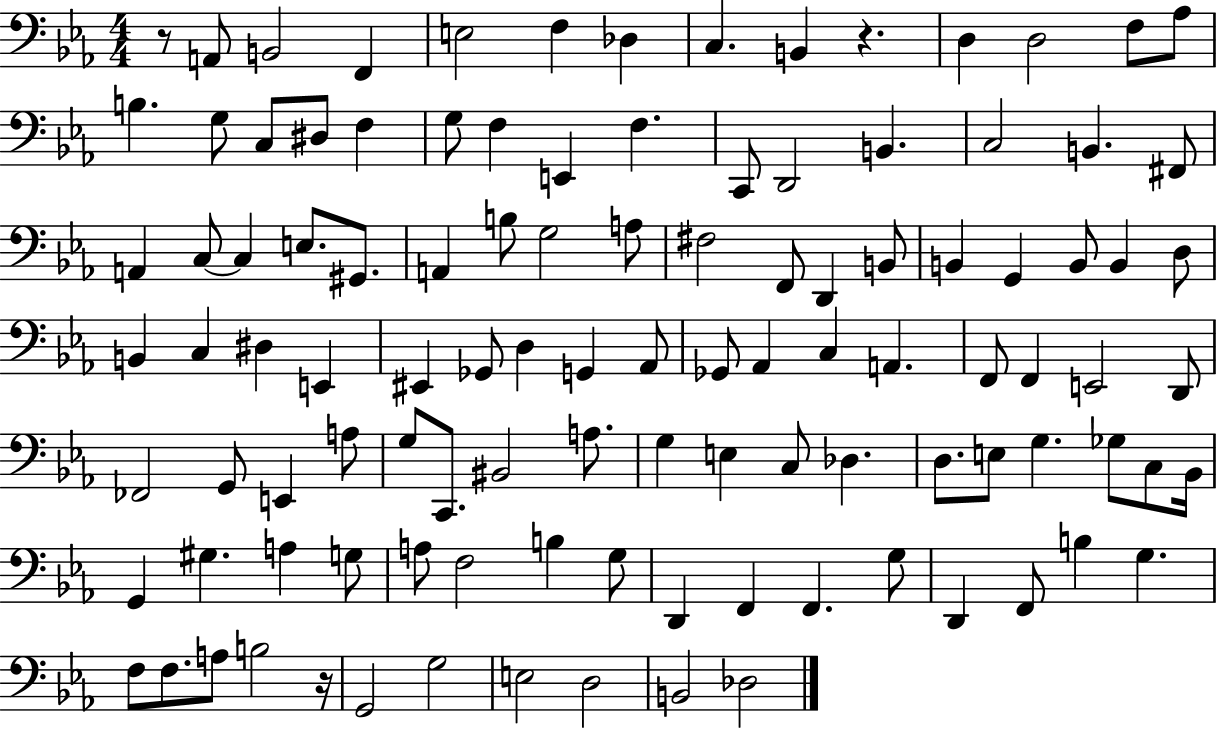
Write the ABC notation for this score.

X:1
T:
M:4/4
L:1/8
K:Eb clef=bass
z =A,, =B,,4 F,,2 | =E,4 F,2 _D,2 | C,3 =B,,2 z3 | D,2 D,4 F, A, |
=B,3 G, C, ^D, F,2 | G, F,2 =E,,2 F,3 | C,, D,,4 =B,,3 | C,4 =B,,3 ^F,, |
=A,,2 C,- C,2 =E,3/2 ^G,,3/2 | =A,,2 =B, G,4 =A, | ^F,4 =F,, D,,2 =B,, | =B,,2 G,,2 =B,, =B,,2 D, |
=B,,2 C,2 ^D,2 =E,,2 | ^E,,2 _G,, D,2 =G,,2 A,, | _G,, A,,2 C,2 =A,,3 | F,, F,,2 =E,,4 D,, |
_F,,4 G,, =E,,2 =A, | G, C,,3/2 ^B,,4 =A,3/2 | G,2 =E,2 C, _D,3 | D,3/2 =E, G,3 _G, C, B,,/2 |
G,,2 ^G,3 =A,2 =G, | =A, F,4 =B,2 G, | D,,2 F,,2 F,,3 G, | D,,2 F,, =B,2 G,3 |
F, F,3/2 =A, =B,4 z/2 | G,,4 G,4 | =E,4 D,4 | =B,,4 _D,4 |]